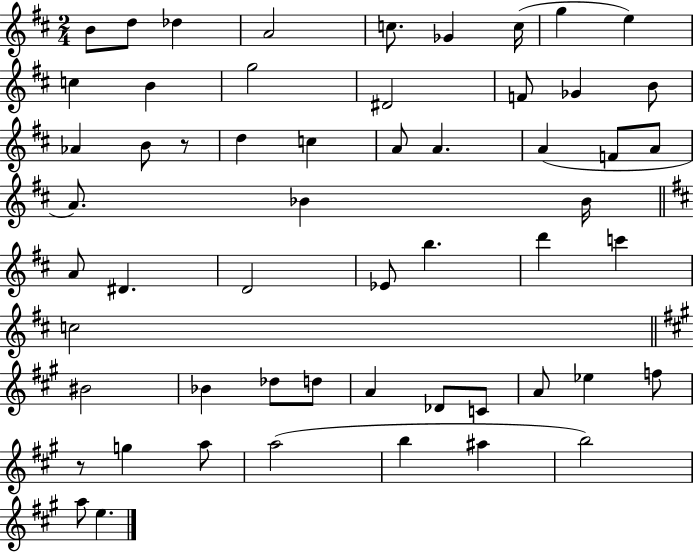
X:1
T:
M:2/4
L:1/8
K:D
B d _d2 | A4 | =c3/2 _G2 (=c/2 | g2 e2) |
=c2 B2 | g4 | ^D4 | =F _G2 B |
_A2 B z | d2 =c2 | A A3 | (A2 =F A |
A3/2) _B2 _B/2 ||
K:D
A ^D3 | D4 | _E b3 | d'2 =c'2 |
=c4 ||
K:A
^B4 | _B2 _d =d | A2 _D =C | A _e2 =f |
z =g2 a | (a4 | b2 ^a2 | b4) |
a e3 |]